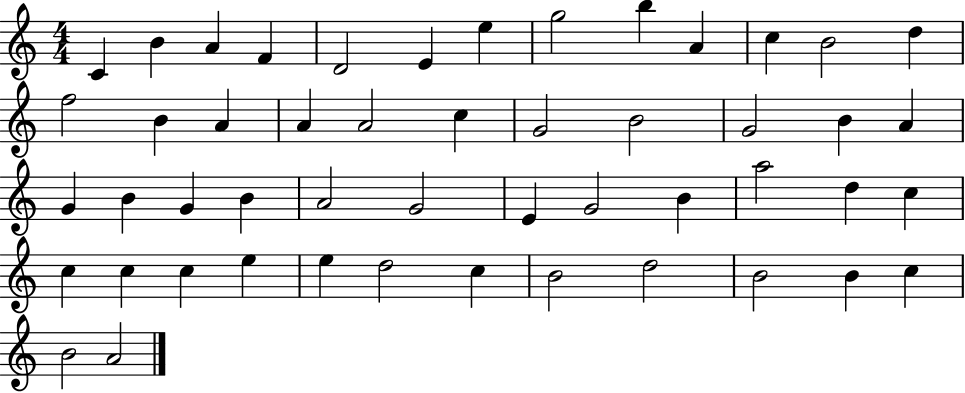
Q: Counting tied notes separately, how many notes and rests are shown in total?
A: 50